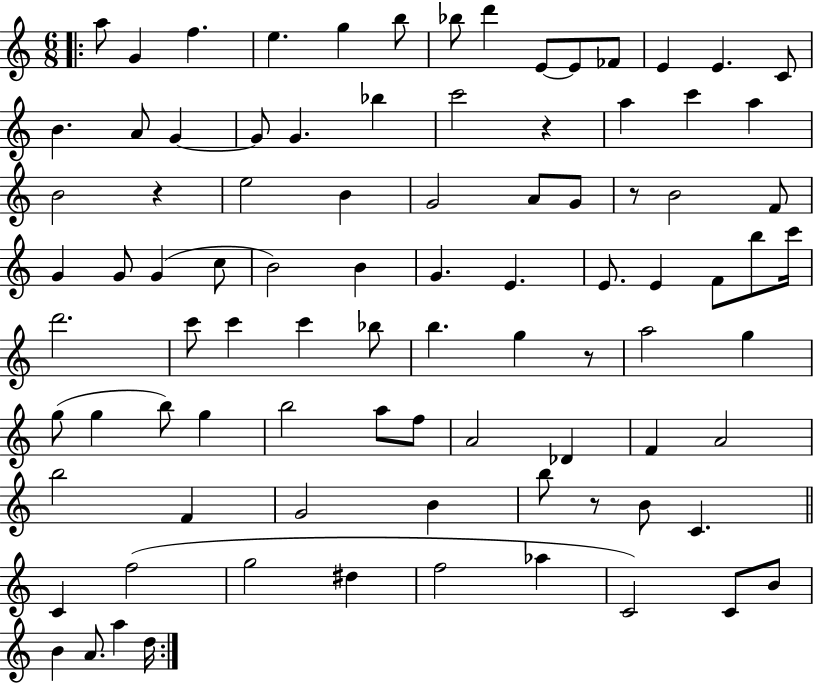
A5/e G4/q F5/q. E5/q. G5/q B5/e Bb5/e D6/q E4/e E4/e Fb4/e E4/q E4/q. C4/e B4/q. A4/e G4/q G4/e G4/q. Bb5/q C6/h R/q A5/q C6/q A5/q B4/h R/q E5/h B4/q G4/h A4/e G4/e R/e B4/h F4/e G4/q G4/e G4/q C5/e B4/h B4/q G4/q. E4/q. E4/e. E4/q F4/e B5/e C6/s D6/h. C6/e C6/q C6/q Bb5/e B5/q. G5/q R/e A5/h G5/q G5/e G5/q B5/e G5/q B5/h A5/e F5/e A4/h Db4/q F4/q A4/h B5/h F4/q G4/h B4/q B5/e R/e B4/e C4/q. C4/q F5/h G5/h D#5/q F5/h Ab5/q C4/h C4/e B4/e B4/q A4/e. A5/q D5/s